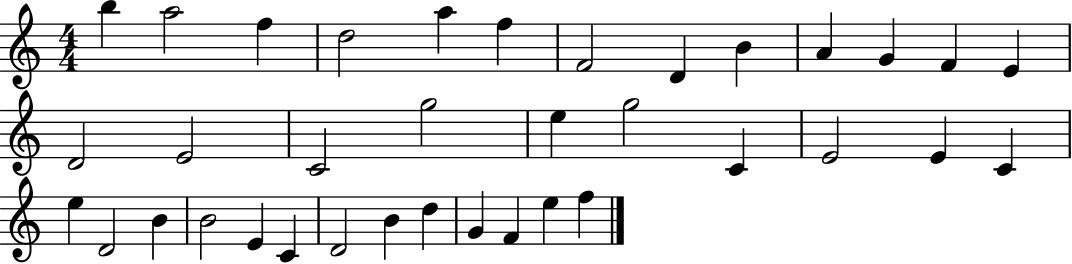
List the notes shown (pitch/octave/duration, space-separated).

B5/q A5/h F5/q D5/h A5/q F5/q F4/h D4/q B4/q A4/q G4/q F4/q E4/q D4/h E4/h C4/h G5/h E5/q G5/h C4/q E4/h E4/q C4/q E5/q D4/h B4/q B4/h E4/q C4/q D4/h B4/q D5/q G4/q F4/q E5/q F5/q